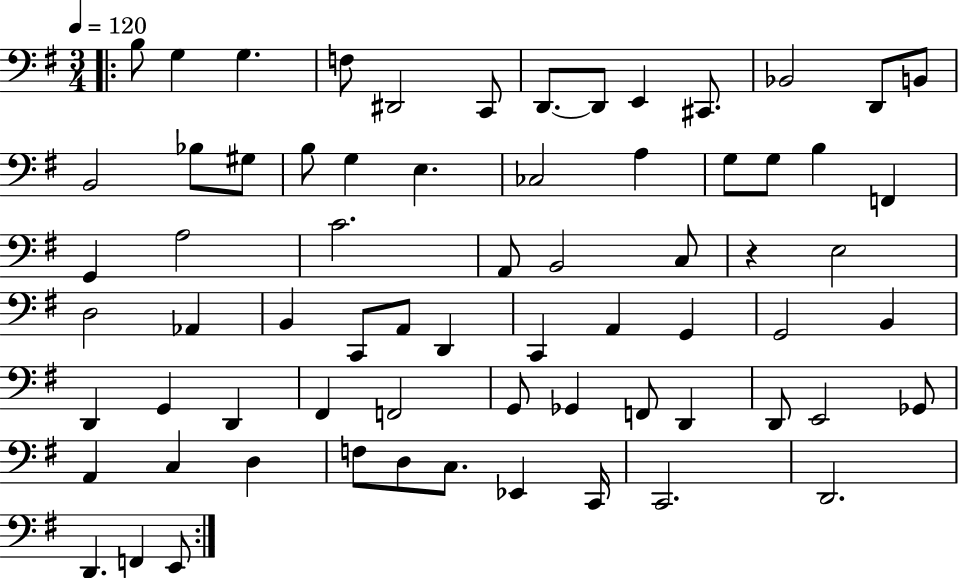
B3/e G3/q G3/q. F3/e D#2/h C2/e D2/e. D2/e E2/q C#2/e. Bb2/h D2/e B2/e B2/h Bb3/e G#3/e B3/e G3/q E3/q. Cb3/h A3/q G3/e G3/e B3/q F2/q G2/q A3/h C4/h. A2/e B2/h C3/e R/q E3/h D3/h Ab2/q B2/q C2/e A2/e D2/q C2/q A2/q G2/q G2/h B2/q D2/q G2/q D2/q F#2/q F2/h G2/e Gb2/q F2/e D2/q D2/e E2/h Gb2/e A2/q C3/q D3/q F3/e D3/e C3/e. Eb2/q C2/s C2/h. D2/h. D2/q. F2/q E2/e